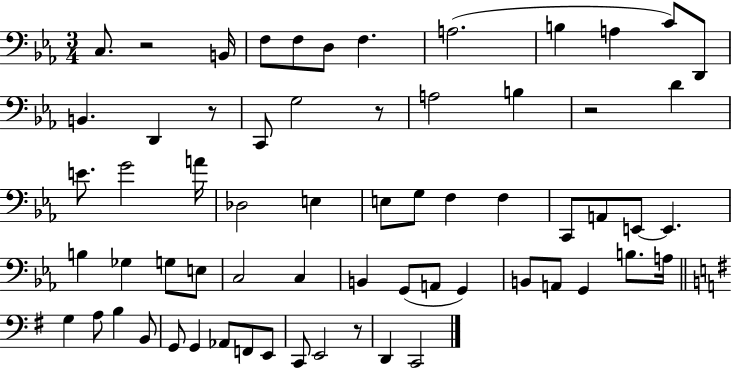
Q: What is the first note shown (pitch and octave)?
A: C3